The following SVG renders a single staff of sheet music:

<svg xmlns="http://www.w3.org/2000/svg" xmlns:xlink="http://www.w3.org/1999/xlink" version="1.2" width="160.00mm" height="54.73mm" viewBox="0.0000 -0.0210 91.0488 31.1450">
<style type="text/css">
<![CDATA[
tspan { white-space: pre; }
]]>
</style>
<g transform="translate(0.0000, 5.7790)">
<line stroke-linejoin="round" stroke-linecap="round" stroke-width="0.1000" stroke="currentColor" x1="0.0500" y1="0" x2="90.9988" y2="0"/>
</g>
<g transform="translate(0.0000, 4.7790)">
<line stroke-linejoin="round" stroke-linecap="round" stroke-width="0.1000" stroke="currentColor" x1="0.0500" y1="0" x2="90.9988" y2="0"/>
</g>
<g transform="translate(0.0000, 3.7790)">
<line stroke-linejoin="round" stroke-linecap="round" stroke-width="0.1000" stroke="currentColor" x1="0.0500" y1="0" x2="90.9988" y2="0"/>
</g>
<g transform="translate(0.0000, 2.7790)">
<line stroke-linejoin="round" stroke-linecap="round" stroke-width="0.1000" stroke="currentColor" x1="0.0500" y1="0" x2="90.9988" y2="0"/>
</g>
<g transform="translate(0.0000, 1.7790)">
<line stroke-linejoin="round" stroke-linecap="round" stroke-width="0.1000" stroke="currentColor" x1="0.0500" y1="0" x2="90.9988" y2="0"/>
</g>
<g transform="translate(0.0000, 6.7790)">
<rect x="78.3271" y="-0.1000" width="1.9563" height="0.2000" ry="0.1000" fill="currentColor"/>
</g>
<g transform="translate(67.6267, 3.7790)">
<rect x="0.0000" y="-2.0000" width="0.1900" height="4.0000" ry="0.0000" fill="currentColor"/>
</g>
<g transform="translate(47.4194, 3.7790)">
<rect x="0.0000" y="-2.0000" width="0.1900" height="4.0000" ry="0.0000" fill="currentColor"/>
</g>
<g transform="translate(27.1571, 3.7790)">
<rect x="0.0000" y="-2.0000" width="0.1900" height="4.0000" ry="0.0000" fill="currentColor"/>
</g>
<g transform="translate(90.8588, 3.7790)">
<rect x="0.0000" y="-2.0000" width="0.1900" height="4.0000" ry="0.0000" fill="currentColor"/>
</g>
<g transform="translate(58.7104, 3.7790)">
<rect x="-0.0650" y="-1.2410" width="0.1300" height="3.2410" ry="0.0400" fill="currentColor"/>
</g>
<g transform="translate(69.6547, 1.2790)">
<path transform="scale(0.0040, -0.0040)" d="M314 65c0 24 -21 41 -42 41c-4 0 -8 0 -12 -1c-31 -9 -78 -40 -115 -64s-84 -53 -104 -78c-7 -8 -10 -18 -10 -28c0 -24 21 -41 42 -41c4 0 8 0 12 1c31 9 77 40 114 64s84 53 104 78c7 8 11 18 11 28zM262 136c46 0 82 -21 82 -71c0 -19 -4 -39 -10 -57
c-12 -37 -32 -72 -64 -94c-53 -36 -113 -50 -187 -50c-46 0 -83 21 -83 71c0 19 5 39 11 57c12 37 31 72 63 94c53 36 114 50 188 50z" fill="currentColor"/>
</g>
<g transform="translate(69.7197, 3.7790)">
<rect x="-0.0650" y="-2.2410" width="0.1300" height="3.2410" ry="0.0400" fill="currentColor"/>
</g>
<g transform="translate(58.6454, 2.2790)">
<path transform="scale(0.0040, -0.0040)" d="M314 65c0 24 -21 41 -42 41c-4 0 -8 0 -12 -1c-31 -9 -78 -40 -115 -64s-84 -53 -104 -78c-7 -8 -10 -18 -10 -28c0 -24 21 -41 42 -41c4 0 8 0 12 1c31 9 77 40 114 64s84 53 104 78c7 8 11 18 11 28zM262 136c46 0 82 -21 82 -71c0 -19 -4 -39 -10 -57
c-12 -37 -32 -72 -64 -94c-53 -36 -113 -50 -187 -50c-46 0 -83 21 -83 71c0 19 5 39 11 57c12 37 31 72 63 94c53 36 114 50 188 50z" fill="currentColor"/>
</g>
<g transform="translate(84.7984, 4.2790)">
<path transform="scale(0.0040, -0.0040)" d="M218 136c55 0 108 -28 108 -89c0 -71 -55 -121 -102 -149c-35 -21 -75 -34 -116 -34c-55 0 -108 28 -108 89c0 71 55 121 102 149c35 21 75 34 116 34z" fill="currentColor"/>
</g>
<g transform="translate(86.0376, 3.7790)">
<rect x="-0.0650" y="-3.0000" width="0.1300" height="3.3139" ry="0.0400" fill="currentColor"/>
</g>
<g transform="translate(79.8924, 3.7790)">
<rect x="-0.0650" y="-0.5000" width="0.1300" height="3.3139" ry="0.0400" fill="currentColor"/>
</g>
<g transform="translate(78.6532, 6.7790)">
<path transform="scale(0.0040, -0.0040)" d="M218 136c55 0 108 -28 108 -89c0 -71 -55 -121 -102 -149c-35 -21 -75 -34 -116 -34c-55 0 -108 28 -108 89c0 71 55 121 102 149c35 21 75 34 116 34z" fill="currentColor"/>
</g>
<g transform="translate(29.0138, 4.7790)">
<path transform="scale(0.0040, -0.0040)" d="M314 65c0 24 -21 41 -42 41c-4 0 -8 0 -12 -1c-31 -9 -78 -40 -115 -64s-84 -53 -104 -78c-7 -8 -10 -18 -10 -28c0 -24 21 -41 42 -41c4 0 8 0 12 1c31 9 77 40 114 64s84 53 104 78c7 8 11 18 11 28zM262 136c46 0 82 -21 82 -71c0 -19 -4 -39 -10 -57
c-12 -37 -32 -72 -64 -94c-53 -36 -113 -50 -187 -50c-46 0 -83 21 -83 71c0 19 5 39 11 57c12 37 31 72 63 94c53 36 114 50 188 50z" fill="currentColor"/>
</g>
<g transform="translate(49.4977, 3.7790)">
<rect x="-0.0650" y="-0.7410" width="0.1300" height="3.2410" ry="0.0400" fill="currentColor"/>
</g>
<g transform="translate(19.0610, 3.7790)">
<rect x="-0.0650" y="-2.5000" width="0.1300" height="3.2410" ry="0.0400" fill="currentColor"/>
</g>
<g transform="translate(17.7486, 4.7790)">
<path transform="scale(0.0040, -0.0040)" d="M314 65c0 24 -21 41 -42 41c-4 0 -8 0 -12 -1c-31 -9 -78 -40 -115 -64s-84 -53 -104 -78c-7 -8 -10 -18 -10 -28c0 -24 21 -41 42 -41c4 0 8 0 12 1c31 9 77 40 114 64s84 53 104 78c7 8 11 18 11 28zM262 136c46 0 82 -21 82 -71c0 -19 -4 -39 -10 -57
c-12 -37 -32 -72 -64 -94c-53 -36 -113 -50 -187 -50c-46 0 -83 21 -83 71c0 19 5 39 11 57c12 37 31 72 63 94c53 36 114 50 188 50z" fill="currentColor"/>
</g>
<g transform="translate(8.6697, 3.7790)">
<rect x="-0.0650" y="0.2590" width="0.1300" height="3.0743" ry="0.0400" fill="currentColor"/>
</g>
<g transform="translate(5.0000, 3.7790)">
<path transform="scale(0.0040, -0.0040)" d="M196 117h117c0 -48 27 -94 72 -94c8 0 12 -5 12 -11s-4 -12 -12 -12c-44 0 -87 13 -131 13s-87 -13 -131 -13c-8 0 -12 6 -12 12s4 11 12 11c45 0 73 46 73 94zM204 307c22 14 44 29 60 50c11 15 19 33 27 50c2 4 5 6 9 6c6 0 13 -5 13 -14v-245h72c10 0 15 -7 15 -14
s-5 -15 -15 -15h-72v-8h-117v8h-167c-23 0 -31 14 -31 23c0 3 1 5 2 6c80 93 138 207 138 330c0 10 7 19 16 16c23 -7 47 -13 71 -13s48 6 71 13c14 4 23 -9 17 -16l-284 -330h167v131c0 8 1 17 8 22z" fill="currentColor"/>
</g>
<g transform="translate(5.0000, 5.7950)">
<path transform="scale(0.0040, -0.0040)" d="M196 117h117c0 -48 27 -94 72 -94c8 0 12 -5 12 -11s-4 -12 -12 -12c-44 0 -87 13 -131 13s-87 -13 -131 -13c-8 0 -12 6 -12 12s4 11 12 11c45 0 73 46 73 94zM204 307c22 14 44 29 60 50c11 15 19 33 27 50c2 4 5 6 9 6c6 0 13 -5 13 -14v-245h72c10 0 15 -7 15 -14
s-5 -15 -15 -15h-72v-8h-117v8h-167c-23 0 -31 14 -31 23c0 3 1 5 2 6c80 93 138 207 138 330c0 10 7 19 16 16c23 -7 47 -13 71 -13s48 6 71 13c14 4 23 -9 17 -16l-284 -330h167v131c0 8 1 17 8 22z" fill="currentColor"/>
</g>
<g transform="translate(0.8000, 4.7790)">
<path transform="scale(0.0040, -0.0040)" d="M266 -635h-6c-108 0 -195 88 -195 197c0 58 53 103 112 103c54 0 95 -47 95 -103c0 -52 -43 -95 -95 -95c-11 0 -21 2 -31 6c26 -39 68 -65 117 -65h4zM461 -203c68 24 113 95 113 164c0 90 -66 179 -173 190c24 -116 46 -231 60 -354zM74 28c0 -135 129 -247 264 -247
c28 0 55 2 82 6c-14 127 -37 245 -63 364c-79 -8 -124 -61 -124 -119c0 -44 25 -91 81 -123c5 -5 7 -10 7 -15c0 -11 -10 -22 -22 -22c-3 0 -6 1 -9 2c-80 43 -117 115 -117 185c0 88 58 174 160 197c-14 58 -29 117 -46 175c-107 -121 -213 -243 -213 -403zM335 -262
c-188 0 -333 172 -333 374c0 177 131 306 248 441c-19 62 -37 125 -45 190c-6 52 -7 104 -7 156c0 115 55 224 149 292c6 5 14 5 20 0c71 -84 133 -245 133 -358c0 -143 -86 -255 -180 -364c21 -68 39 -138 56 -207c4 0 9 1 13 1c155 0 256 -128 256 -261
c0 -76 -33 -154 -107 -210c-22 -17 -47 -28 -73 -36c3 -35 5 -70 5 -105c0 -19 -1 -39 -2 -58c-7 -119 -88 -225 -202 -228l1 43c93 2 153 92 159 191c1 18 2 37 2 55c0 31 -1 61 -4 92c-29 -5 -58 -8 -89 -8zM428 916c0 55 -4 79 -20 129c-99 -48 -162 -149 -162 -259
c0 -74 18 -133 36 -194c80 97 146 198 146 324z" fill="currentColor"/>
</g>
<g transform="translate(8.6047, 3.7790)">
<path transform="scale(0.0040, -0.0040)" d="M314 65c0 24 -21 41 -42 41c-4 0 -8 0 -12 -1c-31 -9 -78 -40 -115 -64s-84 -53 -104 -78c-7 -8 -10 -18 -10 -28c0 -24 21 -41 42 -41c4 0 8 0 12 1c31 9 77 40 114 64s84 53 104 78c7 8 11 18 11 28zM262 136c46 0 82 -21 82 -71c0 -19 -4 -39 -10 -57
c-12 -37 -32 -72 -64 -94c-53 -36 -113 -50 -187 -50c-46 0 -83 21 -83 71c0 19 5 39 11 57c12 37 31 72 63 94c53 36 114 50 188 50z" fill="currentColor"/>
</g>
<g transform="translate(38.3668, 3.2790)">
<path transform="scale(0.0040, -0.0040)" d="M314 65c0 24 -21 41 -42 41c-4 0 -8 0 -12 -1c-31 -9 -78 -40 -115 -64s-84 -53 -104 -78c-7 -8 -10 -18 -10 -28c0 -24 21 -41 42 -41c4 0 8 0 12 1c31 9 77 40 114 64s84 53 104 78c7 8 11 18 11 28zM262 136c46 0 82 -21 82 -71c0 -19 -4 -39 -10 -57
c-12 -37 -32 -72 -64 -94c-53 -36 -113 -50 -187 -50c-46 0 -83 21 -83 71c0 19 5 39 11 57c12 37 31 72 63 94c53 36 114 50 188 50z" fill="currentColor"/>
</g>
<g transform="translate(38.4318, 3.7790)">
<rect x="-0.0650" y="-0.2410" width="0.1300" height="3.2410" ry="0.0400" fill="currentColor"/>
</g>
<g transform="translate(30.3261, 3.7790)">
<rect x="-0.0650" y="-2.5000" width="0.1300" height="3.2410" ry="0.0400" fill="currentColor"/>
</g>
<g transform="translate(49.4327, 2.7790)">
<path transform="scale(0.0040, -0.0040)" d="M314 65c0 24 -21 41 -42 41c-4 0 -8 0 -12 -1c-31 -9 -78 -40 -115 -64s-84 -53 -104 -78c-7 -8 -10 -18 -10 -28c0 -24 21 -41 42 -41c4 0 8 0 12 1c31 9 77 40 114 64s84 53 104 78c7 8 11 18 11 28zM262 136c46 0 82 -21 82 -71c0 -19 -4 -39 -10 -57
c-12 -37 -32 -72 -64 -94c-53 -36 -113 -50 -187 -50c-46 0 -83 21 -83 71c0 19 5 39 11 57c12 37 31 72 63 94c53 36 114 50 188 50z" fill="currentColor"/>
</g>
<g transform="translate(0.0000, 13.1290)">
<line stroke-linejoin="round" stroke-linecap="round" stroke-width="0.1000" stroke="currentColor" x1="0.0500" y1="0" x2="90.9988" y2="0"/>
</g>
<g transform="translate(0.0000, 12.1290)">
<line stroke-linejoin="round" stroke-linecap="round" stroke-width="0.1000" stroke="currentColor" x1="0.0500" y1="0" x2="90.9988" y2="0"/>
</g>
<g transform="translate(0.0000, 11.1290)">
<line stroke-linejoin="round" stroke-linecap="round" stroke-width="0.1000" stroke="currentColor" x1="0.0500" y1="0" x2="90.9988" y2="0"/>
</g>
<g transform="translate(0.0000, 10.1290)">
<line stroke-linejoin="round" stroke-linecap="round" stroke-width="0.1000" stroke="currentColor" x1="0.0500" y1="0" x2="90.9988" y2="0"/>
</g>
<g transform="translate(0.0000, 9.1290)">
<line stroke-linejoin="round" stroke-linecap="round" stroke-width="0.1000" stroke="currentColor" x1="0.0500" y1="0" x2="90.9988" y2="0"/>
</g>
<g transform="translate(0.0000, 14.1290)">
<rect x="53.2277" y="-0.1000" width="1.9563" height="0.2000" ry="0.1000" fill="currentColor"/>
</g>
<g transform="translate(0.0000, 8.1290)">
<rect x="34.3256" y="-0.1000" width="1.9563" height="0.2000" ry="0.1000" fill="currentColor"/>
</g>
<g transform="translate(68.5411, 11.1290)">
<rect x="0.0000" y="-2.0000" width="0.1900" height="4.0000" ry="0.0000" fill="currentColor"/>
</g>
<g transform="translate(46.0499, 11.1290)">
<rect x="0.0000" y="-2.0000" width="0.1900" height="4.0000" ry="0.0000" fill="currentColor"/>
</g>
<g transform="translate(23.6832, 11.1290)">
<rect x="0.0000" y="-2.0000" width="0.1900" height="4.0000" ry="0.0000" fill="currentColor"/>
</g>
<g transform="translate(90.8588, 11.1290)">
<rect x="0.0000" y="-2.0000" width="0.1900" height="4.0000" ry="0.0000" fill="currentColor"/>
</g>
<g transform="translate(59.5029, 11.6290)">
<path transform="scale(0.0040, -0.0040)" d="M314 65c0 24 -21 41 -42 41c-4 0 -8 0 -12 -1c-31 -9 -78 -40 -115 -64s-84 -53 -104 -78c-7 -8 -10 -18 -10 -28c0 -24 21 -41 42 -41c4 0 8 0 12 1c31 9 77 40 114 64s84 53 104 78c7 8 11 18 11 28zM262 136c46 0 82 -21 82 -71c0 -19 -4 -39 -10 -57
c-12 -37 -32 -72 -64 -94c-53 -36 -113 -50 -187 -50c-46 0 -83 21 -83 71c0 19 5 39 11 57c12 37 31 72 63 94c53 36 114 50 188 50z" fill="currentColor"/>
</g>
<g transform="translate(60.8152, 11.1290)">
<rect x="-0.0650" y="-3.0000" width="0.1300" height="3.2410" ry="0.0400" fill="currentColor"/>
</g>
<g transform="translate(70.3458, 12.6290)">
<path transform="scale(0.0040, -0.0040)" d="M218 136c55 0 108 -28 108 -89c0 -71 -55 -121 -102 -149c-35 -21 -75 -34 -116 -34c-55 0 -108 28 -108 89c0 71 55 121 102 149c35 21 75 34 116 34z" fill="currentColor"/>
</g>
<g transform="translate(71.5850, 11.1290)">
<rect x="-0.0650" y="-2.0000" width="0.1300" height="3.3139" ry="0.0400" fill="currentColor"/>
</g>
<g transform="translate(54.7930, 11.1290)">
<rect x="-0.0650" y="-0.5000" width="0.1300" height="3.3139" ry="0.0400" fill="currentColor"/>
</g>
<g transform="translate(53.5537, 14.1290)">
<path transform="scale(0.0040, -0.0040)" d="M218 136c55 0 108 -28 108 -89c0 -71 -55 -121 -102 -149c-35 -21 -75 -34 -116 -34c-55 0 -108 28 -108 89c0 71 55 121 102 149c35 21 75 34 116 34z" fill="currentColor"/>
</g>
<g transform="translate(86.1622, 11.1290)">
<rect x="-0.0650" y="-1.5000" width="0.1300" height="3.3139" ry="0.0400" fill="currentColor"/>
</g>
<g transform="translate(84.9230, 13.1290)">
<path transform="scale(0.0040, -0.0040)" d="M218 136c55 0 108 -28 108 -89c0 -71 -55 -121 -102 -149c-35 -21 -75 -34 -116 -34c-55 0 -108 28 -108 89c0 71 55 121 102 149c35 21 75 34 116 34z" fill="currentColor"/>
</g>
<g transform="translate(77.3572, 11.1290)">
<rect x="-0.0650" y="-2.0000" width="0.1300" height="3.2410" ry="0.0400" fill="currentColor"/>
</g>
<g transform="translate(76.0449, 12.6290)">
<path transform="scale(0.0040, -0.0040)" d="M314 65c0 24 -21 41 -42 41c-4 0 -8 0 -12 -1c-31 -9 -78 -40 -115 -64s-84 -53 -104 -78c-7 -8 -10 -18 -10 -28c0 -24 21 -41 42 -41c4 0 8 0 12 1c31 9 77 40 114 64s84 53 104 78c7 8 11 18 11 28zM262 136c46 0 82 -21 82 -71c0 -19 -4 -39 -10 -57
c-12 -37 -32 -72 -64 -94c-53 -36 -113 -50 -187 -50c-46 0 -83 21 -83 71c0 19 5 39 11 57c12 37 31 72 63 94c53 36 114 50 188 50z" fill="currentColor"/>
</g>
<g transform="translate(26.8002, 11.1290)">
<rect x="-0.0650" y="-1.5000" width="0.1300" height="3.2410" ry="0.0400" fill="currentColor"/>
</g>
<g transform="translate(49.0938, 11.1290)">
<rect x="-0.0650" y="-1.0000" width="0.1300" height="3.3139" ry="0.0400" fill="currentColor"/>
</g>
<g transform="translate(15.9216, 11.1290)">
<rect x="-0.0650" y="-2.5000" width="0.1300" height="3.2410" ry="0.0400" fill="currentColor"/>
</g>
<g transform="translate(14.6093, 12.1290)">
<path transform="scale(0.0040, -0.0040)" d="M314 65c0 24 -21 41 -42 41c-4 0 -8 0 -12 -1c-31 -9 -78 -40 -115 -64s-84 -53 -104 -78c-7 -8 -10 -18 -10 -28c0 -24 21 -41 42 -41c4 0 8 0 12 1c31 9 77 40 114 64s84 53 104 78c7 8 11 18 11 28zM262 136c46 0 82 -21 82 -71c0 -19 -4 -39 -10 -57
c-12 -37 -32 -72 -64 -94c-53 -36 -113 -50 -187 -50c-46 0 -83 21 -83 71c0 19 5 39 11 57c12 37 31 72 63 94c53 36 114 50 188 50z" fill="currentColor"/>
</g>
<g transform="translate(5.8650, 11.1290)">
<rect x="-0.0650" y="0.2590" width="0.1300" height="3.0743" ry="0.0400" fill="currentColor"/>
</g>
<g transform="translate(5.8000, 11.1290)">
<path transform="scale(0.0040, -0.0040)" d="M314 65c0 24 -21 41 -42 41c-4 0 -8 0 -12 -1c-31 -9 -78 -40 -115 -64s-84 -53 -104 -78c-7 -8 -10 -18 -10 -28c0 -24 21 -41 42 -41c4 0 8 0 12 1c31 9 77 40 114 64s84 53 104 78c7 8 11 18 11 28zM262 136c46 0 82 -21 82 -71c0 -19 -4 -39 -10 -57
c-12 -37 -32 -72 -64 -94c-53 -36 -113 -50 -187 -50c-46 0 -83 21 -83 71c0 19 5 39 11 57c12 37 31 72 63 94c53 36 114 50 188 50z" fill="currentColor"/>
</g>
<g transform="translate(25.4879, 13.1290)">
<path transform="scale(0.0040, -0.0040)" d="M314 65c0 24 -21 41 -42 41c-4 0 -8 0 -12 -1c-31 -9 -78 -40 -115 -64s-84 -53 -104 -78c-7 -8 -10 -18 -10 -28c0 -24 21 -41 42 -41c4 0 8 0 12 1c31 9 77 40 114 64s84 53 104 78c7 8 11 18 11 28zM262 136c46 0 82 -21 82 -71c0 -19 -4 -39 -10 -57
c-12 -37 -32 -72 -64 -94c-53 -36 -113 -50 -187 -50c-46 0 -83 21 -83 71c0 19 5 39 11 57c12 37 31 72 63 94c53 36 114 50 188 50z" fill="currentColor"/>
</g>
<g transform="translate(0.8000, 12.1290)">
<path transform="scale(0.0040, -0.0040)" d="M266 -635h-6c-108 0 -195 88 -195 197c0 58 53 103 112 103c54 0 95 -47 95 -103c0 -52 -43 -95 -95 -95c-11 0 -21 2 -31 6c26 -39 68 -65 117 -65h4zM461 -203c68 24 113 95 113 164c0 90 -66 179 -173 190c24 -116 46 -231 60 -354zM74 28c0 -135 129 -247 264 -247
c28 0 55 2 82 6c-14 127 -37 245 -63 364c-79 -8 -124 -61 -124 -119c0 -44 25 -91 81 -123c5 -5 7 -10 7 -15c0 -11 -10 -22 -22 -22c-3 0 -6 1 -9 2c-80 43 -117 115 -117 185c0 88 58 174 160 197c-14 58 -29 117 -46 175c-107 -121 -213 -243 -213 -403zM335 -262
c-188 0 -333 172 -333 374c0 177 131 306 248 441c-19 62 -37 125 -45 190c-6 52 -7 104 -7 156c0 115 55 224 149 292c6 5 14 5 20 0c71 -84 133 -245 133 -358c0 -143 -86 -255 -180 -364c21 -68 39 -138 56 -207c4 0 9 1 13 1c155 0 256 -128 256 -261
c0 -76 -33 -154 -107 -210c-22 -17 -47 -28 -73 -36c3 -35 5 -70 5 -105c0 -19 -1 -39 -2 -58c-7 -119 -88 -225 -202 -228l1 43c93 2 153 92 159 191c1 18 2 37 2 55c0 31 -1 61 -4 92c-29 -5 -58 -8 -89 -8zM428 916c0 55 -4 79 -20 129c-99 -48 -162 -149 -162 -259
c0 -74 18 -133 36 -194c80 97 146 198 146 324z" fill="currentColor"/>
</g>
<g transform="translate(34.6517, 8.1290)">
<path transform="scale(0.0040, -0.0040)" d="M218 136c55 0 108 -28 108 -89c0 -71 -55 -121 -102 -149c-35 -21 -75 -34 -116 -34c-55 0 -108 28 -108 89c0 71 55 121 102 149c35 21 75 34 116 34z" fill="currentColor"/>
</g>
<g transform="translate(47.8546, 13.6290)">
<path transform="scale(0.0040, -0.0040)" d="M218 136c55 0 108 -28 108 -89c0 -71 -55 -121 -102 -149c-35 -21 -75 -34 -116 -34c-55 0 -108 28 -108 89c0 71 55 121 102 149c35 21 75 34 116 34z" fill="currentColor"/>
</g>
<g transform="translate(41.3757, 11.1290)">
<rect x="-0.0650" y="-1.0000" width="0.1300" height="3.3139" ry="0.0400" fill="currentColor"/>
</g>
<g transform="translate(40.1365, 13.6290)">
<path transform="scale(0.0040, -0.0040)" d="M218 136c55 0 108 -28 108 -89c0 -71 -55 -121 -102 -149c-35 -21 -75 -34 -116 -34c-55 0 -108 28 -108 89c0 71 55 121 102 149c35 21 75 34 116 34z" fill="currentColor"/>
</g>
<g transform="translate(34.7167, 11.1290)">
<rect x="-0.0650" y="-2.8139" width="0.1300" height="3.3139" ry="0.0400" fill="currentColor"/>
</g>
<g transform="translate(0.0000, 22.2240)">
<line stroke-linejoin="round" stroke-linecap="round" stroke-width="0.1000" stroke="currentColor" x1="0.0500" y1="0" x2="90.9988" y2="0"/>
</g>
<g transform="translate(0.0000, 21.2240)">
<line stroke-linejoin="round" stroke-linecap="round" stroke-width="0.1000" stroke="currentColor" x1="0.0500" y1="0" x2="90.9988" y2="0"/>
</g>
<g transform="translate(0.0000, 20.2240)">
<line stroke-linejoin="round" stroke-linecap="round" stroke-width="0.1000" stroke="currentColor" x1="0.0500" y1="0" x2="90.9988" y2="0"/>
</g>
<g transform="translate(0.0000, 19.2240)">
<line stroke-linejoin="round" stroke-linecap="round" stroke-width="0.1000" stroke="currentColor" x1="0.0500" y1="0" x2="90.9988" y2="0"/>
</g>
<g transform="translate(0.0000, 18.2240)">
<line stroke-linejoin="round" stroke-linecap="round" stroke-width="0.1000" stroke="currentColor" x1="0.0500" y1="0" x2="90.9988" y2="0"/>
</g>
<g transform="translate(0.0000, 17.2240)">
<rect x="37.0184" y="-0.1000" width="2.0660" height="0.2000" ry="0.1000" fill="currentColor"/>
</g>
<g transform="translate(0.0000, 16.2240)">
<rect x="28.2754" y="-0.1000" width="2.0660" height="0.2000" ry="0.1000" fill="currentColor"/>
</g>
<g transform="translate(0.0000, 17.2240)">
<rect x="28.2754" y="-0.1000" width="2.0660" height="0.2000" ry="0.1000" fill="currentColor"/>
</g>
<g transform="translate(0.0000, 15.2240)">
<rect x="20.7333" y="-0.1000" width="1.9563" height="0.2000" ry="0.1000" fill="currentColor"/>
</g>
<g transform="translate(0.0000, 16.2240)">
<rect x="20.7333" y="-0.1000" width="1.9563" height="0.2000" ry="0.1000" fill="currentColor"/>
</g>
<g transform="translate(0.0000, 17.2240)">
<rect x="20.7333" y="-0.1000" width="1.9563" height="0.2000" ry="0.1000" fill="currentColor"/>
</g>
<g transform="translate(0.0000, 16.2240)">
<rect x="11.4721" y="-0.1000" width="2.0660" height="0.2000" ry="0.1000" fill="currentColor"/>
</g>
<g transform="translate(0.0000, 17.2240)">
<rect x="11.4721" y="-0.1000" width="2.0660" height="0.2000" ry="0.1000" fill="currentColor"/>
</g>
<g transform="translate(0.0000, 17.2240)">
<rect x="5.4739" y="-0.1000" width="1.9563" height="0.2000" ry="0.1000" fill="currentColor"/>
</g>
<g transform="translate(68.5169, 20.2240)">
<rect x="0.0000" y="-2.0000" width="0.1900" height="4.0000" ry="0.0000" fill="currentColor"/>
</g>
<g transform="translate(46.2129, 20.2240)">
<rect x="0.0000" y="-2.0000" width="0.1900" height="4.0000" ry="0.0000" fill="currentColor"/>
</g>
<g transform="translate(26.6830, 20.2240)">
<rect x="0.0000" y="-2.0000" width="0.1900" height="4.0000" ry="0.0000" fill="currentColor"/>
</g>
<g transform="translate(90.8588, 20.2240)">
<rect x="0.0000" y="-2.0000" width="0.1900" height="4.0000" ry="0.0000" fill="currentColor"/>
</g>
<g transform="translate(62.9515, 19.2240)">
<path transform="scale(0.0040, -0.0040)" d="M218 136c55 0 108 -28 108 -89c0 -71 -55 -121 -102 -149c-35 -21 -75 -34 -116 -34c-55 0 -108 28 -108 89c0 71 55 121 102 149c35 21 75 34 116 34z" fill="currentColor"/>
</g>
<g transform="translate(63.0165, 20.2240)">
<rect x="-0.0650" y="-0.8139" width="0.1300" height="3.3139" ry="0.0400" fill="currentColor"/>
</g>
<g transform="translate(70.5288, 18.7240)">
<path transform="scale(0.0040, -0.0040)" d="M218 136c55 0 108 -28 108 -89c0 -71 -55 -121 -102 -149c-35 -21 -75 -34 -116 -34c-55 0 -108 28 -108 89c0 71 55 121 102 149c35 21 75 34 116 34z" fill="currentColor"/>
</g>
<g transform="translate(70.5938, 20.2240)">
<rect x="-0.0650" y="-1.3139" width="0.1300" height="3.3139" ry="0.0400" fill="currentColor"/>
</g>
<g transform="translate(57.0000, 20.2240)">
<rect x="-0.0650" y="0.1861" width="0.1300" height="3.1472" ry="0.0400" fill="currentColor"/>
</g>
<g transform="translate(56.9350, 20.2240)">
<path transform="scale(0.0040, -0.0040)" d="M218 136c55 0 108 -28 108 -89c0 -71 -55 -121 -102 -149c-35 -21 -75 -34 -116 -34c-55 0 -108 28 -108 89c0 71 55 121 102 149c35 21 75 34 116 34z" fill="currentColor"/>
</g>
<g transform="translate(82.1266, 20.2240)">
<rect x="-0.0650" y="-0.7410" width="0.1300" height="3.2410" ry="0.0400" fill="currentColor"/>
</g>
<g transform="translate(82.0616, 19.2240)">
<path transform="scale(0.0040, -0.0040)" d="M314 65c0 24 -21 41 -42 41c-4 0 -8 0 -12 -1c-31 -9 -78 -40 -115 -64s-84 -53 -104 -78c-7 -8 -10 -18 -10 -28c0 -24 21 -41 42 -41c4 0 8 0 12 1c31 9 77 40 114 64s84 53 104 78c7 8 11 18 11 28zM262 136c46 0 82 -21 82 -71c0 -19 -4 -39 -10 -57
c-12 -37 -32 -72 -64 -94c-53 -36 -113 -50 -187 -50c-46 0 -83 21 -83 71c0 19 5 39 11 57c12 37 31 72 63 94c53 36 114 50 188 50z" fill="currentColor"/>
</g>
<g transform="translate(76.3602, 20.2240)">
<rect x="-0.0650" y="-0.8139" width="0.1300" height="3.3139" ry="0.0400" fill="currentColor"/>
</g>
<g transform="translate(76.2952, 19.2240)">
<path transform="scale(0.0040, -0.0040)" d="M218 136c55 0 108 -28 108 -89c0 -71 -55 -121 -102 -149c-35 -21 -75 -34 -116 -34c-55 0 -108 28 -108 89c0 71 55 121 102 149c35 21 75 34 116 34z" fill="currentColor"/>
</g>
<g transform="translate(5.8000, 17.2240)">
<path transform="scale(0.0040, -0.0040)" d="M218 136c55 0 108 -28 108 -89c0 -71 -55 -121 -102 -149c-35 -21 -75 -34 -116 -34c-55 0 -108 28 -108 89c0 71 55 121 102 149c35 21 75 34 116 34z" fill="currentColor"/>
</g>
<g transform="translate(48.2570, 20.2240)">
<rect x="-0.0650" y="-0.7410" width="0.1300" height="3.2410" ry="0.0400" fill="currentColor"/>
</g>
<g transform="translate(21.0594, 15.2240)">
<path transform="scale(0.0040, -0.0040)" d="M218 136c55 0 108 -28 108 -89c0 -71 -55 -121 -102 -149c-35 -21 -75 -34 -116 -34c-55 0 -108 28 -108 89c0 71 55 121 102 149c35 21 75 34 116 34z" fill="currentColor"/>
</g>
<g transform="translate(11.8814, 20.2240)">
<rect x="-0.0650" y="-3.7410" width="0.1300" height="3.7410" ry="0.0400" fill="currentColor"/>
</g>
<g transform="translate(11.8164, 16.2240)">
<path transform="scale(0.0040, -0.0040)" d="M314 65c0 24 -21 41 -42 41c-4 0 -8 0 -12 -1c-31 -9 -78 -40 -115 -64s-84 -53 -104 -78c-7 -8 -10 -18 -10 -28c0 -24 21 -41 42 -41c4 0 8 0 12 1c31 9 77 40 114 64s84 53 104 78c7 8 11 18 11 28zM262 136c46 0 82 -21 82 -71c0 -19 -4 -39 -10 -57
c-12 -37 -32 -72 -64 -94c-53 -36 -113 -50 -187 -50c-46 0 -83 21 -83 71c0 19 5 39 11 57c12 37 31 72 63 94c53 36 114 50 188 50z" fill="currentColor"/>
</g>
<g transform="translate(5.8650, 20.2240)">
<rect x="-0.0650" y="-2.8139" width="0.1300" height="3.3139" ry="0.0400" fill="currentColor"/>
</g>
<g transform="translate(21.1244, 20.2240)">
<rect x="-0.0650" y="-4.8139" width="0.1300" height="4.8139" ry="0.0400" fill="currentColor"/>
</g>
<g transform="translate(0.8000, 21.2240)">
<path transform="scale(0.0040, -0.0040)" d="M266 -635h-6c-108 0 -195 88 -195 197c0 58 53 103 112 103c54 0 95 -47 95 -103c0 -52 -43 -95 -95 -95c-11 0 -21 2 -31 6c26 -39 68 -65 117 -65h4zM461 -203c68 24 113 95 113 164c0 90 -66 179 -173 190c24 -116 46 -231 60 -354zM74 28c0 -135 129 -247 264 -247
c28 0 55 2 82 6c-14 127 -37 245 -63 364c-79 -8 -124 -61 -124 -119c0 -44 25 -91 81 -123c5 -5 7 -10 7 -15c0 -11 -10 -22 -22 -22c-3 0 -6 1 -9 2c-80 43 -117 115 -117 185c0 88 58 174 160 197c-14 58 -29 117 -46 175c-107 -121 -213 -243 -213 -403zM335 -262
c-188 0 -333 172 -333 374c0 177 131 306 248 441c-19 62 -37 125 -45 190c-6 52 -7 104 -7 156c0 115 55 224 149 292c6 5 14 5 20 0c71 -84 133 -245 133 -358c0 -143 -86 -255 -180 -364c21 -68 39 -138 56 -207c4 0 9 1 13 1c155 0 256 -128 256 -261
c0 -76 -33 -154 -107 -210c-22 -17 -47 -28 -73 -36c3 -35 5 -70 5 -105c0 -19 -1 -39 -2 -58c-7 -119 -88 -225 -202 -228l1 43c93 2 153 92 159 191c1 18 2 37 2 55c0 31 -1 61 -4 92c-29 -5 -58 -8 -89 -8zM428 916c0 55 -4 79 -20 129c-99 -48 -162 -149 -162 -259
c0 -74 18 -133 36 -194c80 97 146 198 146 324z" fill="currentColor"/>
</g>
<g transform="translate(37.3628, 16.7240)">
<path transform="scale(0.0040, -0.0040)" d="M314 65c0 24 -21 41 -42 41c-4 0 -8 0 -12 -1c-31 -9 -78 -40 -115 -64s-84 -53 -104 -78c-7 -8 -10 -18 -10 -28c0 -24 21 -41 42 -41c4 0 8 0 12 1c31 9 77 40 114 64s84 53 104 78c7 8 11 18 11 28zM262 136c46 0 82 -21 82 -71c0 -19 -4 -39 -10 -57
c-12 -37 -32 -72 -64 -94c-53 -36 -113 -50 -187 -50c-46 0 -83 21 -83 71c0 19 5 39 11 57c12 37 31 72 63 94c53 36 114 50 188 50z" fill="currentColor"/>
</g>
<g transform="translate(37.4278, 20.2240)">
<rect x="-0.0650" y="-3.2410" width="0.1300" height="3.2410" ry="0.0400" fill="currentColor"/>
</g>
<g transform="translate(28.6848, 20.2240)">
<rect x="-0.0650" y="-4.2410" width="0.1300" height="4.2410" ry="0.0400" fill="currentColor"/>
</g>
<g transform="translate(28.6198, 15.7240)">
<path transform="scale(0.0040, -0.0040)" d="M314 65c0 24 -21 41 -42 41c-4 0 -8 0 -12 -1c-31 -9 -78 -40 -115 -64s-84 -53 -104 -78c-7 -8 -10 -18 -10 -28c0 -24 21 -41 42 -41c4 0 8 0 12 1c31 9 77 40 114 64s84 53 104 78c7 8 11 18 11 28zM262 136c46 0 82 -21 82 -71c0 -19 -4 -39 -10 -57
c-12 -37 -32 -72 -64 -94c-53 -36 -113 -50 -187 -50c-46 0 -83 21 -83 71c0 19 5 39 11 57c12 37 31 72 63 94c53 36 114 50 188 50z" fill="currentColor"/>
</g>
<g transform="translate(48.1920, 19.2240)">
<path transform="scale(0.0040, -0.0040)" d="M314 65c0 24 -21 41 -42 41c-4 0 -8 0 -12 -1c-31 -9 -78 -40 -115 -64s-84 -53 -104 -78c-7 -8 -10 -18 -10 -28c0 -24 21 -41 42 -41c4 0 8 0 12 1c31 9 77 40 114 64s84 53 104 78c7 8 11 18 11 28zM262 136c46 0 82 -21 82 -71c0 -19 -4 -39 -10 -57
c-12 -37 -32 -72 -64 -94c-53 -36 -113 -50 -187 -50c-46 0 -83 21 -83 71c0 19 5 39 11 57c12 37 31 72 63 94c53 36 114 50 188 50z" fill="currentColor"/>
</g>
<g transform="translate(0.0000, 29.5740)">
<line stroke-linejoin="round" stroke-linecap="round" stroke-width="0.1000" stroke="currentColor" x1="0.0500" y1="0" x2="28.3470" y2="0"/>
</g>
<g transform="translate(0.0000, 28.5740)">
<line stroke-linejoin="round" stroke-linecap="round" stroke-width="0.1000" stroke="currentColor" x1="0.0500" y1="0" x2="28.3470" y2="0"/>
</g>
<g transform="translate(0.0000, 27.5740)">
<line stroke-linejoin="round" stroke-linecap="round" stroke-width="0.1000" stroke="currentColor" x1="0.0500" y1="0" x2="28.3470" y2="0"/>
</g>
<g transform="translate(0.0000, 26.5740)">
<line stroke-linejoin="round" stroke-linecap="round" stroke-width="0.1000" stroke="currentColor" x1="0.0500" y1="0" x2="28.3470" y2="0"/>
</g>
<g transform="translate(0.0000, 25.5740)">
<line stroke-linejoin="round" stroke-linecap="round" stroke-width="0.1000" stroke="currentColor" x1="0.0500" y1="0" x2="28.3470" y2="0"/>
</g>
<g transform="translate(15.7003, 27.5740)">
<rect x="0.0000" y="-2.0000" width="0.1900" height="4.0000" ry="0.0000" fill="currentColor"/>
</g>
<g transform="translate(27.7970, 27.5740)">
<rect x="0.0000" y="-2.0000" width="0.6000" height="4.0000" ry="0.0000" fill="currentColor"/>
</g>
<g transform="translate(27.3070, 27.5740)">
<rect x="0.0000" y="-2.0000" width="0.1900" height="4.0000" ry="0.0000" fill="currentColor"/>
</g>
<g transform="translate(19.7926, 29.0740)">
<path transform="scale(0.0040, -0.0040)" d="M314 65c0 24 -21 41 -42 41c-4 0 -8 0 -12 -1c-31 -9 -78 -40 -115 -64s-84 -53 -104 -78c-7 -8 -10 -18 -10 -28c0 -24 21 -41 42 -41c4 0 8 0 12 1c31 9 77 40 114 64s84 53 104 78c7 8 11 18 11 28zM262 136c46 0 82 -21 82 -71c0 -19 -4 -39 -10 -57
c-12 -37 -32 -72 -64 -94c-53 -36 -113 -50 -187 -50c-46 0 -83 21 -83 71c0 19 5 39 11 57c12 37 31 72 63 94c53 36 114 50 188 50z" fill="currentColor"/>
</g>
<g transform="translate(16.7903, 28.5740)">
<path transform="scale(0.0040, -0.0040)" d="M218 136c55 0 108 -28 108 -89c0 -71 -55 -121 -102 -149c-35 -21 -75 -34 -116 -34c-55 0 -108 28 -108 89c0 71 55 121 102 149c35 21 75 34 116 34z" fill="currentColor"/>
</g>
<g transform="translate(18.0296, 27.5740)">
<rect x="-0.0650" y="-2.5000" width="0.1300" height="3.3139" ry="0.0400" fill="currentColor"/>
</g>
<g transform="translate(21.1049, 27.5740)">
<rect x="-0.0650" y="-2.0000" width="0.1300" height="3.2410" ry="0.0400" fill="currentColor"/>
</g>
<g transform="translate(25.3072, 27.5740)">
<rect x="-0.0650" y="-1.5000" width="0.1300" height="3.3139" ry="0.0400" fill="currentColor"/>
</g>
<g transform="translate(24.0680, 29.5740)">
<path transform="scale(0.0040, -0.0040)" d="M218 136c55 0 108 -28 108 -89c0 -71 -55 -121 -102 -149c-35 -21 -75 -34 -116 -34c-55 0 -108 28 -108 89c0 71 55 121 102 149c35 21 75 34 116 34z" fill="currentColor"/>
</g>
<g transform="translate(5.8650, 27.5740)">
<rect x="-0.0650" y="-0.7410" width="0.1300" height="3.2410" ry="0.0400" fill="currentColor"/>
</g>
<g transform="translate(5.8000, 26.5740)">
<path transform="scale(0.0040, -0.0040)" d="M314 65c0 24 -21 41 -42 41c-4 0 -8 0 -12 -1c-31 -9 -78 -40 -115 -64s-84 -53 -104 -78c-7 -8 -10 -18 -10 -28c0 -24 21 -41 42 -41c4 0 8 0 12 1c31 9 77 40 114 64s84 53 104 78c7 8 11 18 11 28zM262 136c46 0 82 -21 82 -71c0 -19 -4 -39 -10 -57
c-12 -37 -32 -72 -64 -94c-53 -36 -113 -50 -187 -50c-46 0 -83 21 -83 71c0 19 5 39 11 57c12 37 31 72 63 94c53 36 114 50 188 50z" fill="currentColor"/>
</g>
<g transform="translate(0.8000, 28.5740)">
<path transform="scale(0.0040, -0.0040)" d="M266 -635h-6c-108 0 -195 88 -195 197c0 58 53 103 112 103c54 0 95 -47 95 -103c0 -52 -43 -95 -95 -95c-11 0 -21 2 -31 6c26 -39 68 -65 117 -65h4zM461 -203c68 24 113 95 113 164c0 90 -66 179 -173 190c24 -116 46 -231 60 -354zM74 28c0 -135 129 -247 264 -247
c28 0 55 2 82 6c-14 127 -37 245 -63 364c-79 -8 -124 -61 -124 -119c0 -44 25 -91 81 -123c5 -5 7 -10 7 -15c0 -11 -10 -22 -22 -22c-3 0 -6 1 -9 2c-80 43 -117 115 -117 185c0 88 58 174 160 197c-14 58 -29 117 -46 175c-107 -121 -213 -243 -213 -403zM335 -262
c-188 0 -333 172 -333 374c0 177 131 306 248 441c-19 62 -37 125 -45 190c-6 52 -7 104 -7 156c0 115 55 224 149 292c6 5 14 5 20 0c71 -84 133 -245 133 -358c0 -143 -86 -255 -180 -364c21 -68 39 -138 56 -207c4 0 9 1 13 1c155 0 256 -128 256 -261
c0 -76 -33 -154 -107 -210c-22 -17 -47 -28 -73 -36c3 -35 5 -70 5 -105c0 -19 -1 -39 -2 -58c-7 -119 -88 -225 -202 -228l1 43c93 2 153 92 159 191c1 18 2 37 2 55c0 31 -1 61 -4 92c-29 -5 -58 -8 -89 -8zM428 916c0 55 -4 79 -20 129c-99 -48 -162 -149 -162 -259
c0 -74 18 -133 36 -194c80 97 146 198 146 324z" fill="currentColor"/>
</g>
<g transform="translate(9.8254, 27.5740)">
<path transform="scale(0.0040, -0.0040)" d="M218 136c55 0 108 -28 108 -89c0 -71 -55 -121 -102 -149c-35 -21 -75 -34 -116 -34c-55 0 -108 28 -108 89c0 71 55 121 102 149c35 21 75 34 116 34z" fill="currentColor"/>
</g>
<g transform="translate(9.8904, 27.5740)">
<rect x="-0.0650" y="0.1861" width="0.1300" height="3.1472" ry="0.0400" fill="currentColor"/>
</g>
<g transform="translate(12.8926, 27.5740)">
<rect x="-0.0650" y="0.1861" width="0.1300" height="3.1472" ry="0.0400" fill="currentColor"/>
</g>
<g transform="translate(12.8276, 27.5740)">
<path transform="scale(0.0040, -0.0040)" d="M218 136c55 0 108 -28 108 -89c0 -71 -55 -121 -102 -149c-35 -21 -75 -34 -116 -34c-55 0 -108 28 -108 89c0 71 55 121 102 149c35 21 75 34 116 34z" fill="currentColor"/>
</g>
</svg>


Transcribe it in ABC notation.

X:1
T:
M:4/4
L:1/8
K:C
B4 G4 | G4 c4 | d4 e4 | g4 C2 A2 |
B4 G4 | E4 a2 D2 | D2 C2 A4 | F2 F4 E2 |
a2 c'4 e'2 | d'4 b4 | d4 B2 d2 | e2 d2 d4 |
d4 B2 B2 | G2 F4 E2 |]